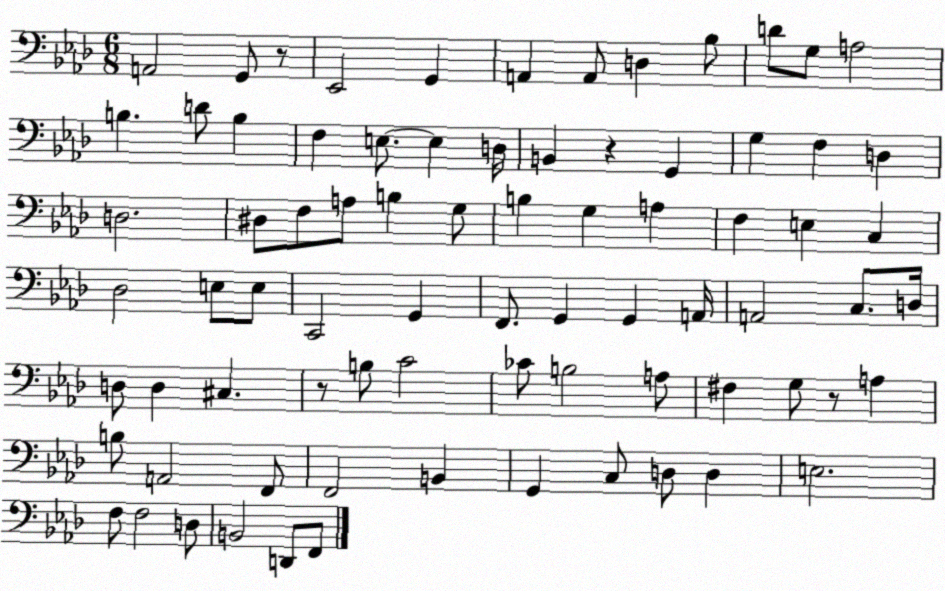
X:1
T:
M:6/8
L:1/8
K:Ab clef=bass
=A,,4 G,, z | E,,4 G,,2 | =A,,2 =A,, =D,2 B, | =D G, =A,4 |
=B,3 =D =B,2 | F,2 =E,3/2- =E,2 =D,/2 | =B,,2 z2 G,,2 | G,2 F,2 =D,2 |
=D,6 | ^D, F, =A, =B,2 G, | =B,2 G,2 =A,2 | F,2 =E,2 C,2 |
D,4 =E, =E, | C,,4 G,,2 | F,,3/2 G,,2 G,,2 =A,,/2 | =A,,4 C,3/2 =D,/2 |
=D, =D,2 ^C,3 | z =B, C4 | _C =B,4 =A, | ^F,2 G, z =A,2 |
=B, =A,,4 F,, | F,,4 =B,,2 | G,,2 C, =D, =D,2 | =E,6 |
F, F,4 =D, | =B,,4 =D,, F,, |]